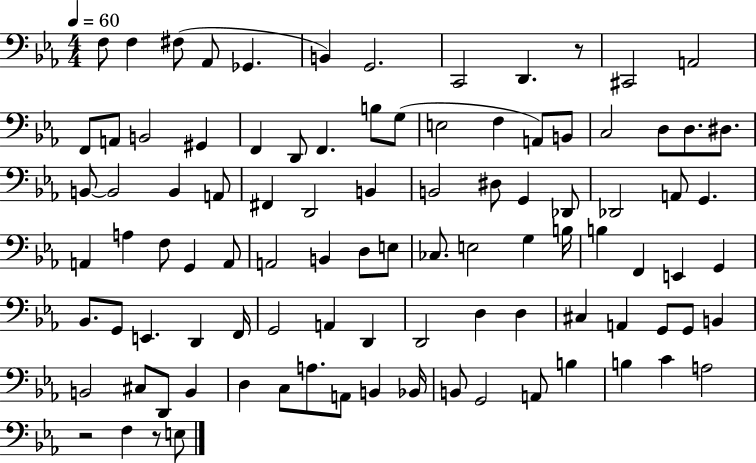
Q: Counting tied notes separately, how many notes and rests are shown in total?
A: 97